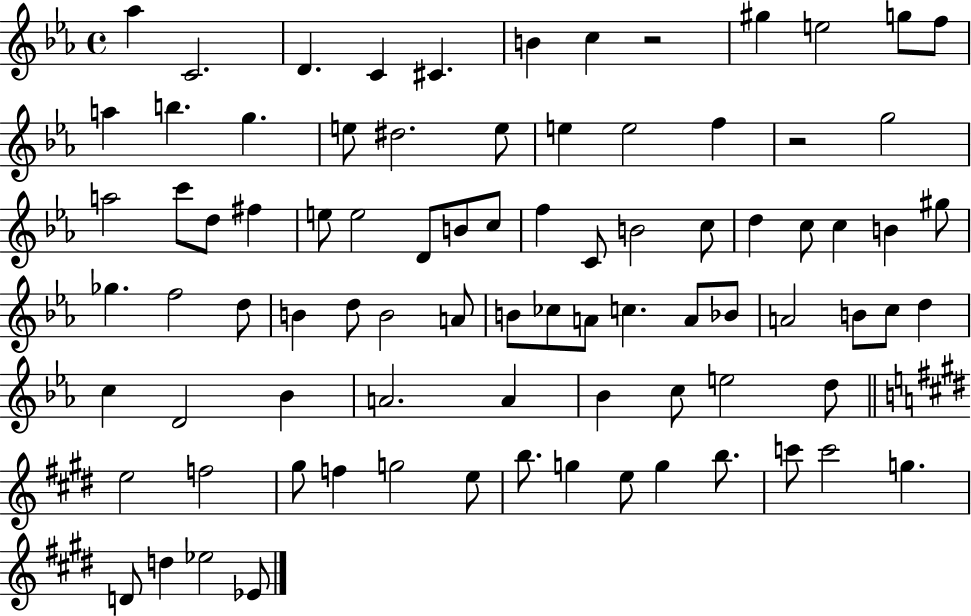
X:1
T:
M:C
L:1/8
K:Eb
a2 C6 | D3 C2 ^C3 | =B2 c2 z4 | ^g2 =e4 =g f |
=a2 =b3 g3 | =e ^d6 =e | =e2 =e4 f2 | z4 g4 |
=a4 c' d ^f2 | =e =e4 D =B c | f2 C =B4 c | d2 c c2 =B2 ^g |
_g3 f4 d | =B2 d =B4 =A | =B _c =A =c3 =A _B | =A4 =B c d2 |
c2 D4 B2 | =A6 =A2 | B2 c =e4 d ||
K:E
e4 =f4 | g =f2 =g4 e | b3/2 =g2 e =g2 b3/2 | =c' =c'4 =g3 |
=D =d2 _e4 _E |]